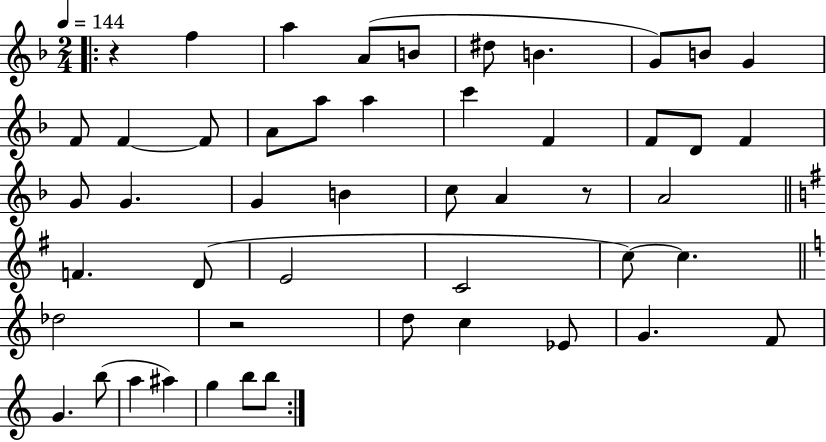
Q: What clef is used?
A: treble